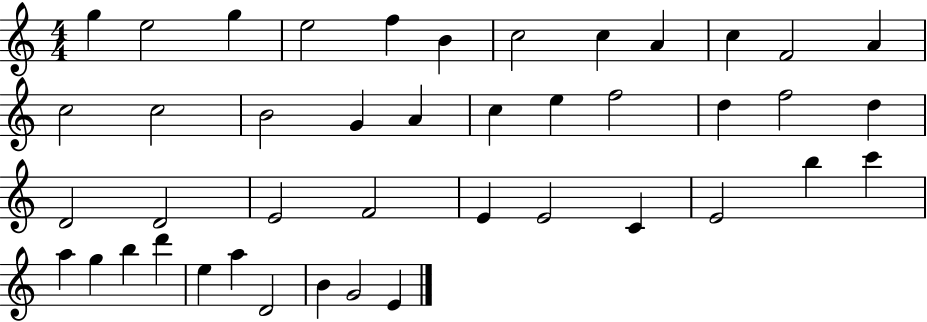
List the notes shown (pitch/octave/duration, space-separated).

G5/q E5/h G5/q E5/h F5/q B4/q C5/h C5/q A4/q C5/q F4/h A4/q C5/h C5/h B4/h G4/q A4/q C5/q E5/q F5/h D5/q F5/h D5/q D4/h D4/h E4/h F4/h E4/q E4/h C4/q E4/h B5/q C6/q A5/q G5/q B5/q D6/q E5/q A5/q D4/h B4/q G4/h E4/q